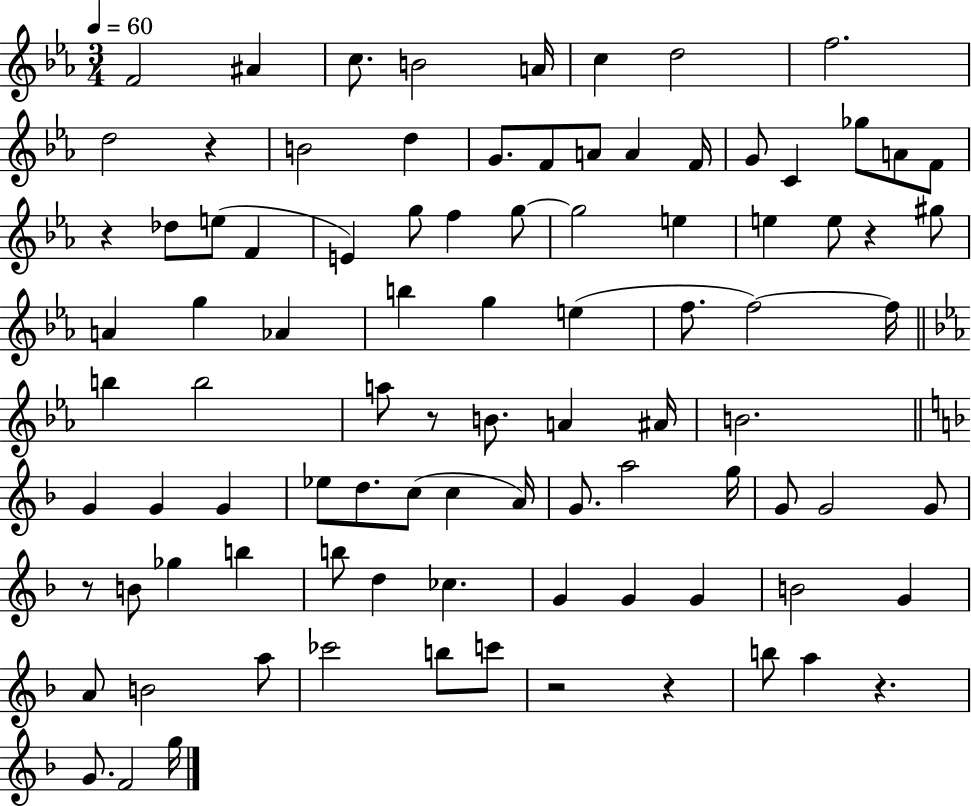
X:1
T:
M:3/4
L:1/8
Q:1/4=60
K:Eb
F4 ^A2 | c3/2 =B4 =A/2 | c2 d4 | f6 |
d4 z2 | =B4 d2 | G3/2 F =A =A2 F/2 | G C2 _g =A F |
z2 _d (=e F2 | =E2) g f2 g- | g4 =e2 | =e2 =e z2 ^g |
=A2 g2 _A2 | =b2 g2 (=e2 | f3/2 f4-) f/2 ||
K:Eb
=b2 =b4 | =a z =B3/2 =A2 ^A/2 | =B6 ||
K:F
G2 G2 G2 | _e d3/2 (c c2 A/2) | G3/2 a4 g/2 | G G4 G |
z =B _g2 =b2 | =b d2 _c3 | G2 G2 G2 | =B4 G2 |
A =B4 a | _c'4 =b =c' | z4 z2 | =b a2 z3 |
G3/2 F4 g/2 |]